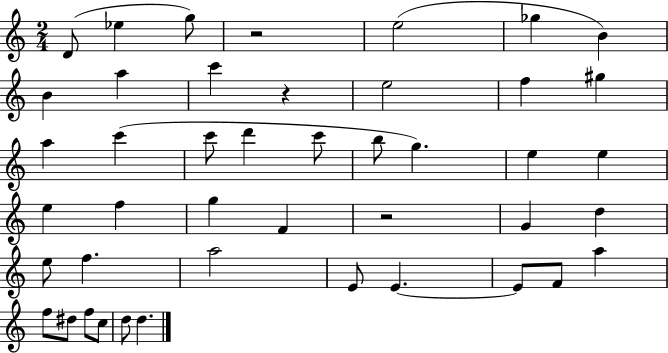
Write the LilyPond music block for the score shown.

{
  \clef treble
  \numericTimeSignature
  \time 2/4
  \key c \major
  d'8( ees''4 g''8) | r2 | e''2( | ges''4 b'4) | \break b'4 a''4 | c'''4 r4 | e''2 | f''4 gis''4 | \break a''4 c'''4( | c'''8 d'''4 c'''8 | b''8 g''4.) | e''4 e''4 | \break e''4 f''4 | g''4 f'4 | r2 | g'4 d''4 | \break e''8 f''4. | a''2 | e'8 e'4.~ | e'8 f'8 a''4 | \break f''8 dis''8 f''8 c''8 | d''8 d''4. | \bar "|."
}